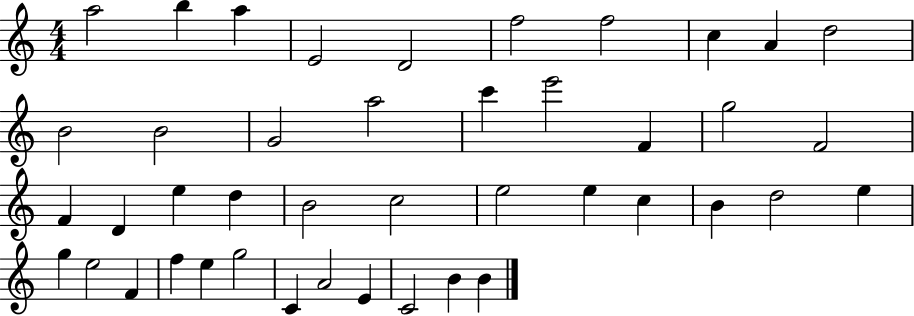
{
  \clef treble
  \numericTimeSignature
  \time 4/4
  \key c \major
  a''2 b''4 a''4 | e'2 d'2 | f''2 f''2 | c''4 a'4 d''2 | \break b'2 b'2 | g'2 a''2 | c'''4 e'''2 f'4 | g''2 f'2 | \break f'4 d'4 e''4 d''4 | b'2 c''2 | e''2 e''4 c''4 | b'4 d''2 e''4 | \break g''4 e''2 f'4 | f''4 e''4 g''2 | c'4 a'2 e'4 | c'2 b'4 b'4 | \break \bar "|."
}